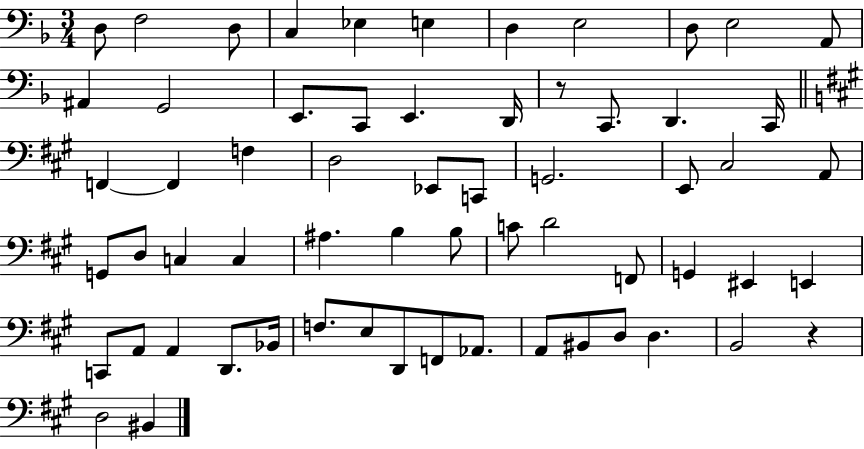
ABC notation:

X:1
T:
M:3/4
L:1/8
K:F clef=bass
D, F,4 D, | C,2 _E,2 =E,2 | D,2 E,4 | D, E,4 A,, |
^A,,2 G,,4 | E,,3/2 C,, E,,3 D,,/2 | z C,,3/2 D,,3 C,,/2 ||
K:A clef=bass
=F,,2- =F,,2 =F,2 | D,4 _E,, =C,, | =G,,6 | E,, C,4 A,, |
=G,, D, =C,2 =C,2 | ^A,3 B,2 B, | =C D4 =F,, | =G,,2 ^E,,2 =E,,2 |
=C,, A,, A,,2 D,,3/2 _B,,/2 | =F,3/2 E, D,, =F,, _A,,3/2 | A,, ^B,, D, D,3 | B,,4 z2 |
D,4 ^B,,2 |]